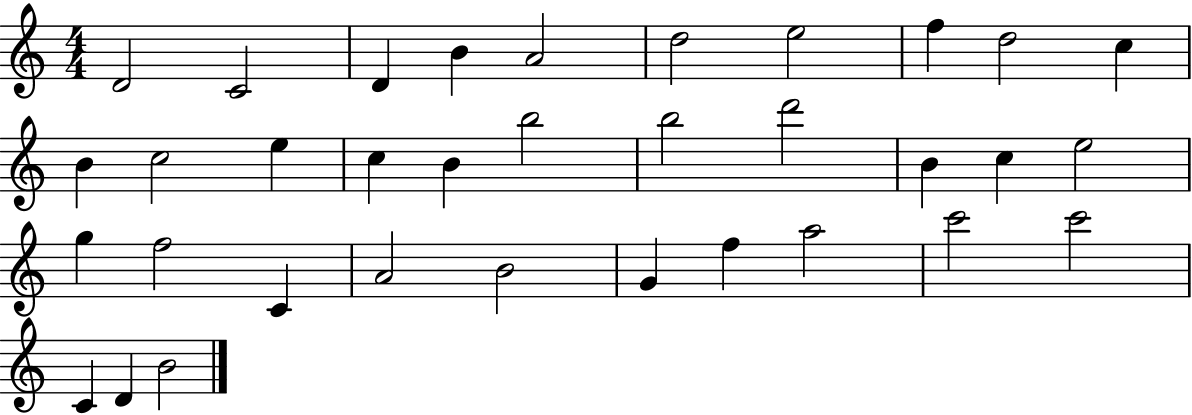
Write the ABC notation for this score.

X:1
T:
M:4/4
L:1/8
K:C
D4 C4 | D2 B2 A4 | d4 e4 | f2 d4 c2 |
B2 c4 e2 | c2 B2 b4 | b4 d'4 | B2 c2 e4 |
g2 f4 C2 | A4 B4 | G2 f2 a4 | c'4 c'4 |
C2 D2 B4 |]